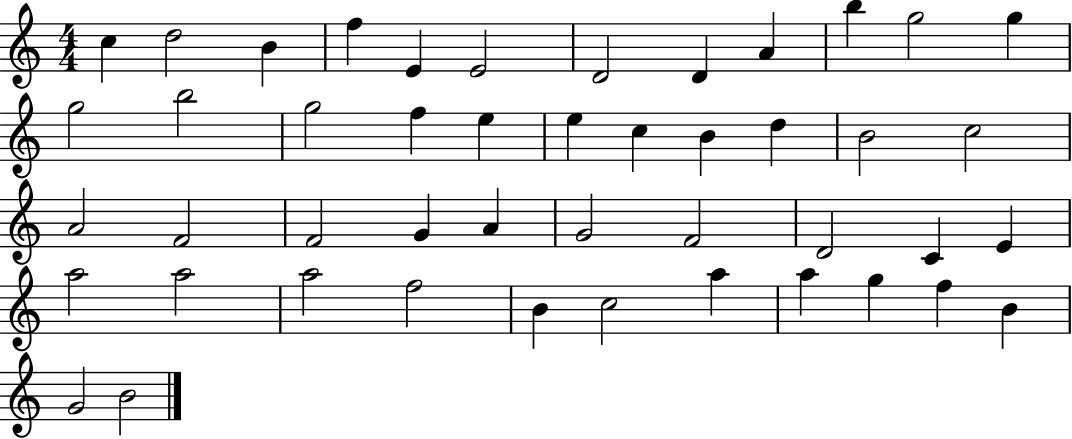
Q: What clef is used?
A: treble